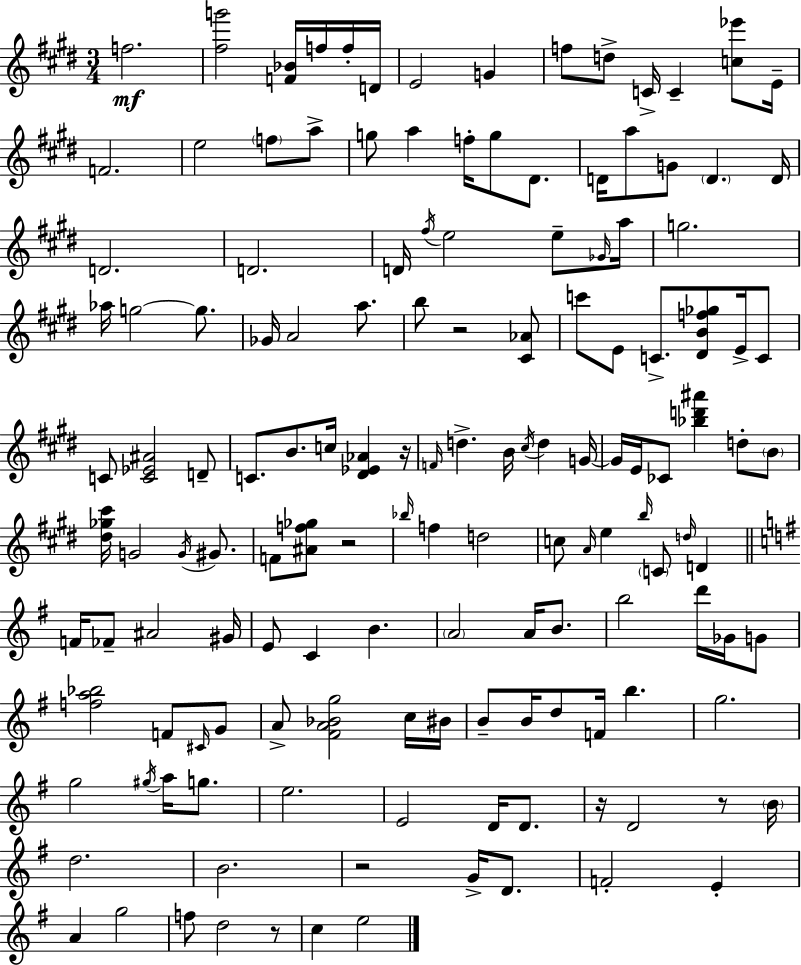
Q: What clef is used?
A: treble